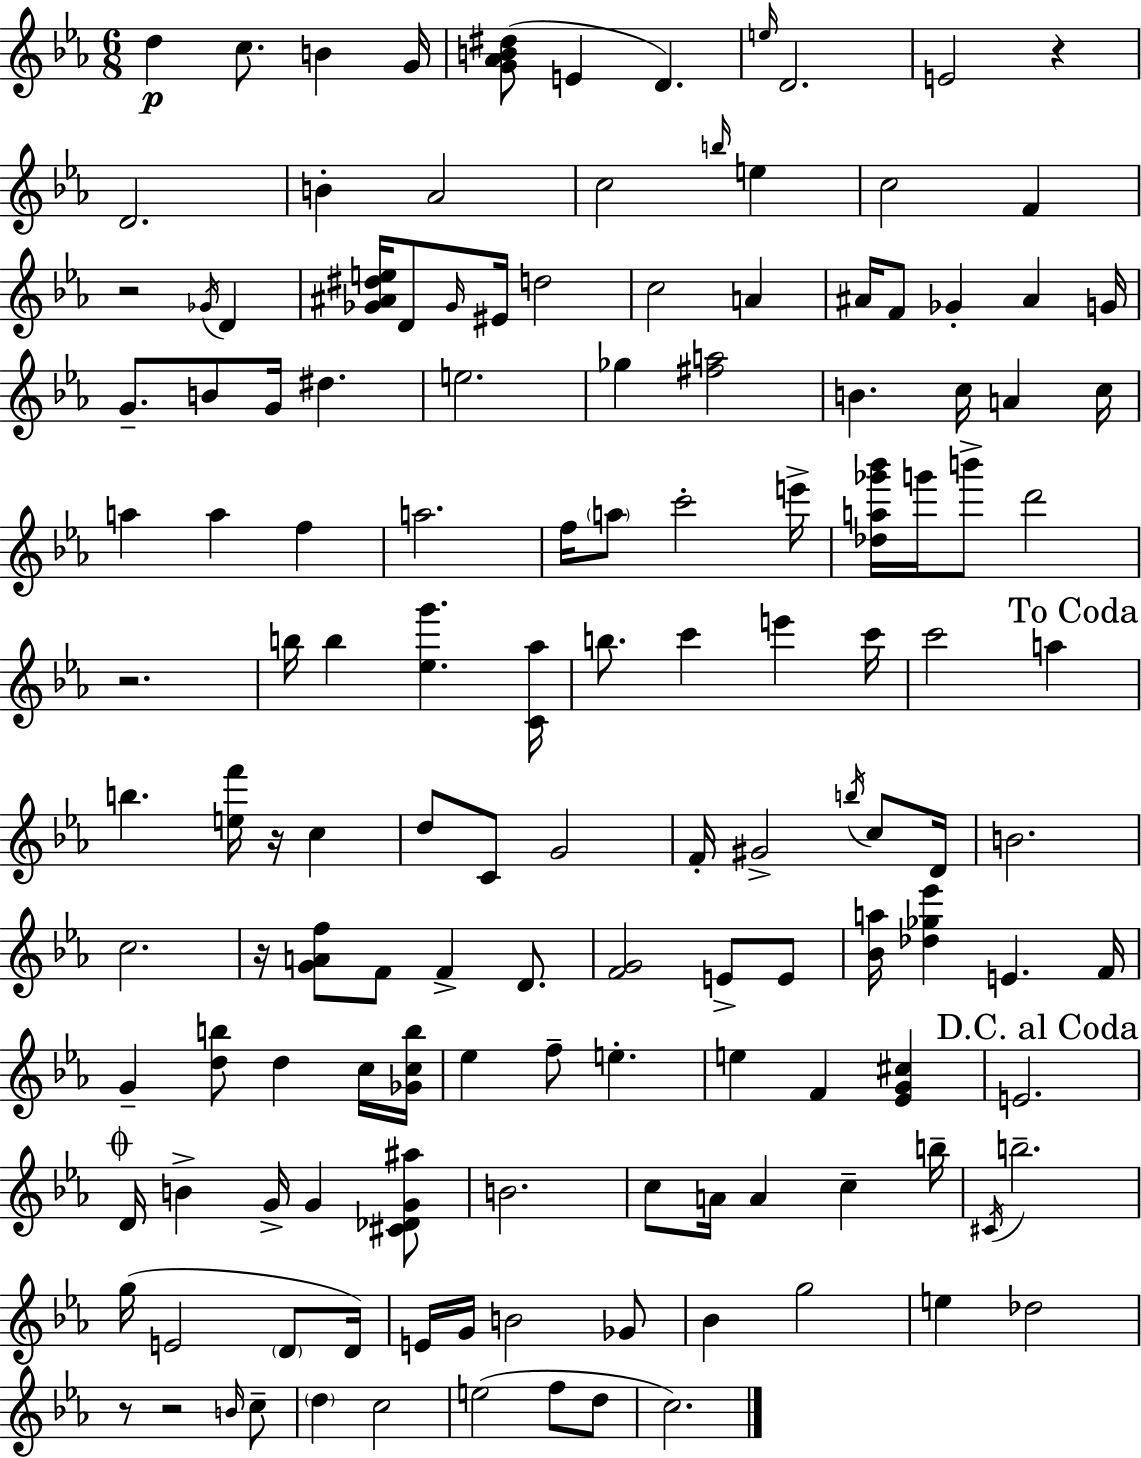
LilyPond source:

{
  \clef treble
  \numericTimeSignature
  \time 6/8
  \key ees \major
  d''4\p c''8. b'4 g'16 | <g' aes' b' dis''>8( e'4 d'4.) | \grace { e''16 } d'2. | e'2 r4 | \break d'2. | b'4-. aes'2 | c''2 \grace { b''16 } e''4 | c''2 f'4 | \break r2 \acciaccatura { ges'16 } d'4 | <ges' ais' dis'' e''>16 d'8 \grace { ges'16 } eis'16 d''2 | c''2 a'4 | ais'16 f'8 ges'4-. ais'4 g'16 | \break g'8.-- b'8 g'16 dis''4. | e''2. | ges''4 <fis'' a''>2 | b'4. c''16 a'4 c''16 | \break a''4 a''4 f''4 | a''2. | f''16 \parenthesize a''8 c'''2-. e'''16-> | <des'' a'' ges''' bes'''>16 g'''16 b'''8-> d'''2 | \break r2. | b''16 b''4 <ees'' g'''>4. <c' aes''>16 | b''8. c'''4 e'''4 c'''16 | c'''2 a''4 | \break \once \override Score.RehearsalMark.break-visibility = #begin-of-line-invisible \once \override Score.RehearsalMark.self-alignment-X = #RIGHT \mark "To Coda" b''4. <e'' f'''>16 r16 c''4 | d''8 c'8 g'2 | f'16-. gis'2-> \acciaccatura { b''16 } c''8 d'16 | b'2. | \break c''2. | r16 <g' a' f''>8 f'8 f'4-> d'8. | <f' g'>2 e'8-> e'8 | <bes' a''>16 <des'' ges'' ees'''>4 e'4. f'16 | \break g'4-- <d'' b''>8 d''4 c''16 <ges' c'' b''>16 | ees''4 f''8-- e''4.-. | e''4 f'4 <ees' g' cis''>4 | e'2. | \break \once \override Score.RehearsalMark.break-visibility = #begin-of-line-invisible \once \override Score.RehearsalMark.self-alignment-X = #RIGHT \mark "D.C. al Coda" <>^\markup { \musicglyph "scripts.coda" } d'16 b'4-> g'16-> g'4 <cis' des' g' ais''>8 | b'2. | c''8 a'16 a'4 c''4-- b''16-- | \acciaccatura { cis'16 } b''2.-- | \break g''16( e'2 \parenthesize d'8 d'16) | e'16 g'16 b'2 ges'8 | bes'4 g''2 | e''4 des''2 | \break r8 r2 \grace { b'16 } c''8-- | \parenthesize d''4 c''2 | e''2( f''8 d''8 | c''2.) | \break \bar "|."
}